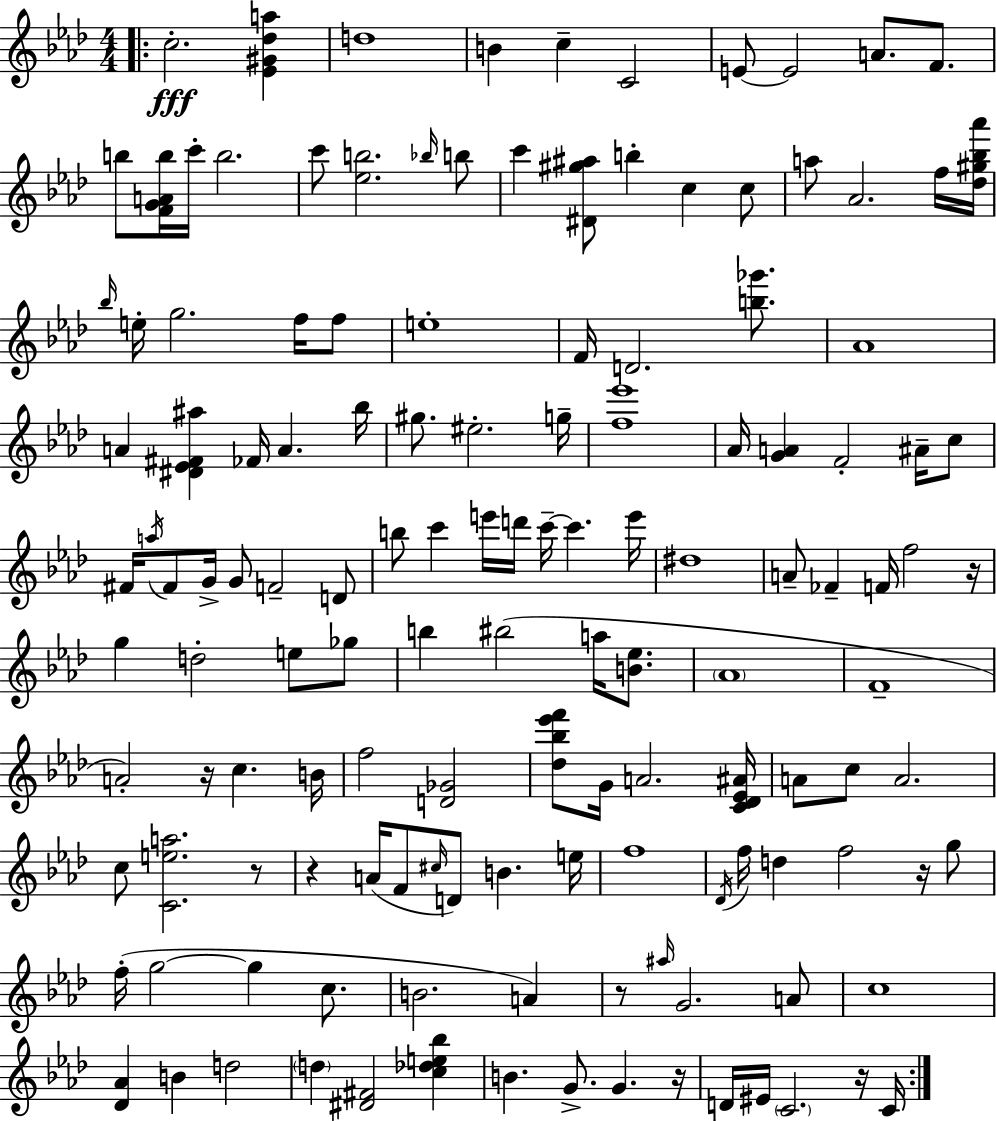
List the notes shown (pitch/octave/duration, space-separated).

C5/h. [Eb4,G#4,Db5,A5]/q D5/w B4/q C5/q C4/h E4/e E4/h A4/e. F4/e. B5/e [F4,G4,A4,B5]/s C6/s B5/h. C6/e [Eb5,B5]/h. {Bb5/s} B5/e C6/q [D#4,G#5,A#5]/e B5/q C5/q C5/e A5/e Ab4/h. F5/s [Db5,G#5,Bb5,Ab6]/s {Bb5/s} E5/s G5/h. F5/s F5/e E5/w F4/s D4/h. [B5,Gb6]/e. Ab4/w A4/q [D#4,Eb4,F#4,A#5]/q Fb4/s A4/q. Bb5/s G#5/e. E#5/h. G5/s [F5,Eb6]/w Ab4/s [G4,A4]/q F4/h A#4/s C5/e F#4/s {A5/s} F#4/e G4/s G4/e F4/h D4/e B5/e C6/q E6/s D6/s C6/s C6/q. E6/s D#5/w A4/e Fb4/q F4/s F5/h R/s G5/q D5/h E5/e Gb5/e B5/q B#5/h A5/s [B4,Eb5]/e. Ab4/w F4/w A4/h R/s C5/q. B4/s F5/h [D4,Gb4]/h [Db5,Bb5,Eb6,F6]/e G4/s A4/h. [C4,Db4,Eb4,A#4]/s A4/e C5/e A4/h. C5/e [C4,E5,A5]/h. R/e R/q A4/s F4/e {C#5/s} D4/e B4/q. E5/s F5/w {Db4/s} F5/s D5/q F5/h R/s G5/e F5/s G5/h G5/q C5/e. B4/h. A4/q R/e {A#5/s} G4/h. A4/e C5/w [Db4,Ab4]/q B4/q D5/h D5/q [D#4,F#4]/h [C5,Db5,E5,Bb5]/q B4/q. G4/e. G4/q. R/s D4/s E#4/s C4/h. R/s C4/s